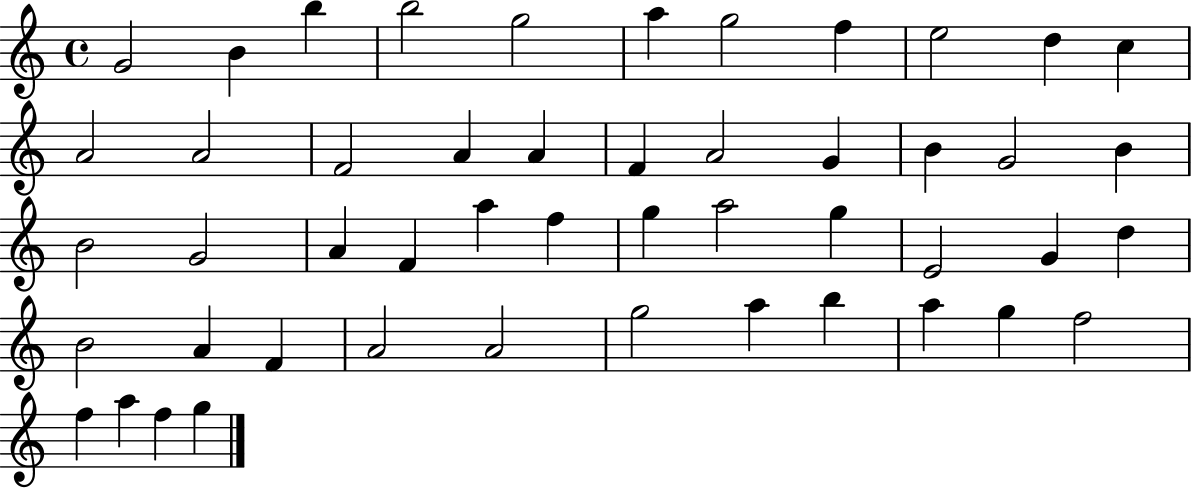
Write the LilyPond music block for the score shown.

{
  \clef treble
  \time 4/4
  \defaultTimeSignature
  \key c \major
  g'2 b'4 b''4 | b''2 g''2 | a''4 g''2 f''4 | e''2 d''4 c''4 | \break a'2 a'2 | f'2 a'4 a'4 | f'4 a'2 g'4 | b'4 g'2 b'4 | \break b'2 g'2 | a'4 f'4 a''4 f''4 | g''4 a''2 g''4 | e'2 g'4 d''4 | \break b'2 a'4 f'4 | a'2 a'2 | g''2 a''4 b''4 | a''4 g''4 f''2 | \break f''4 a''4 f''4 g''4 | \bar "|."
}